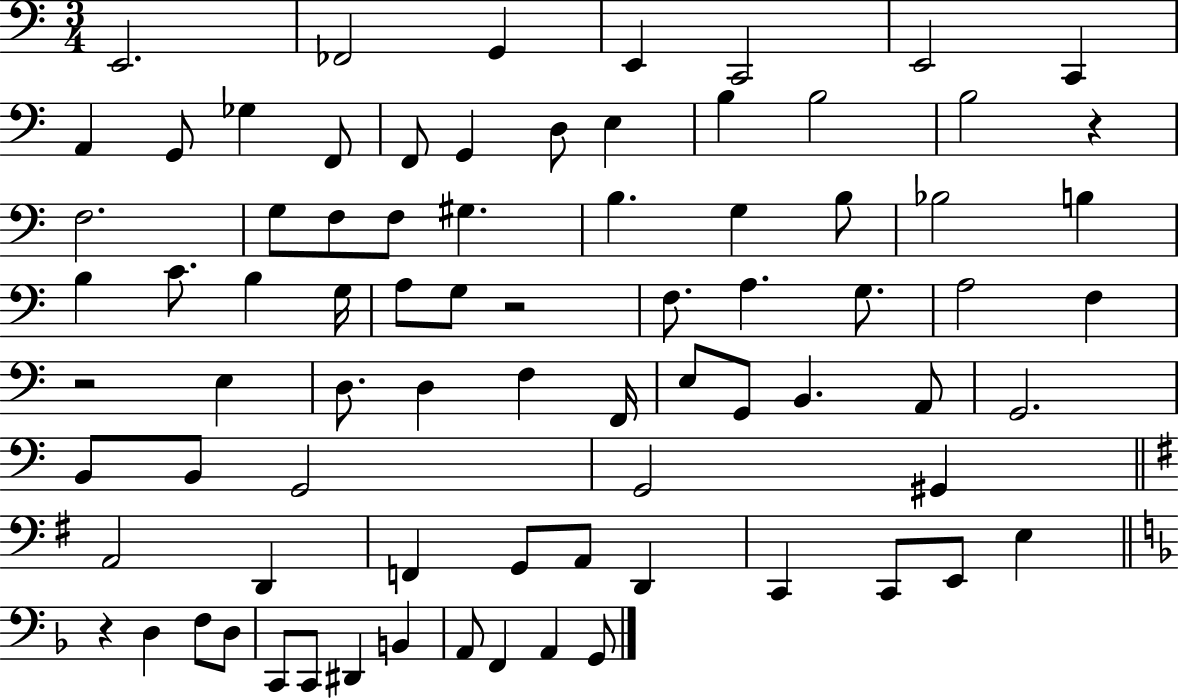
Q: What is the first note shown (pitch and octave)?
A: E2